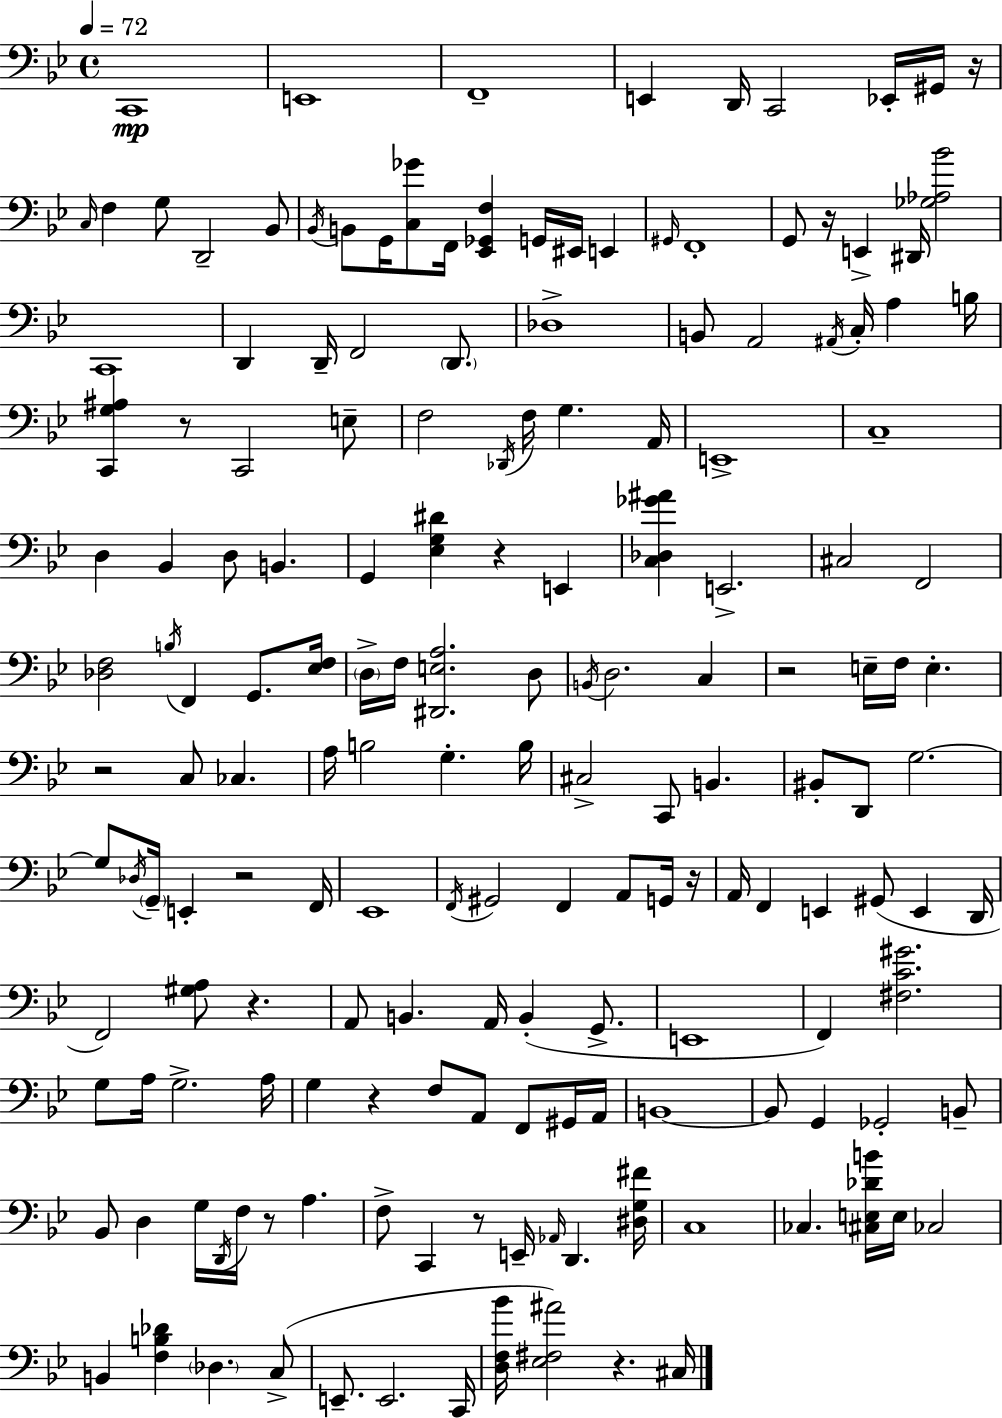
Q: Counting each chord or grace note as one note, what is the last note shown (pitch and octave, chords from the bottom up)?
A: C#3